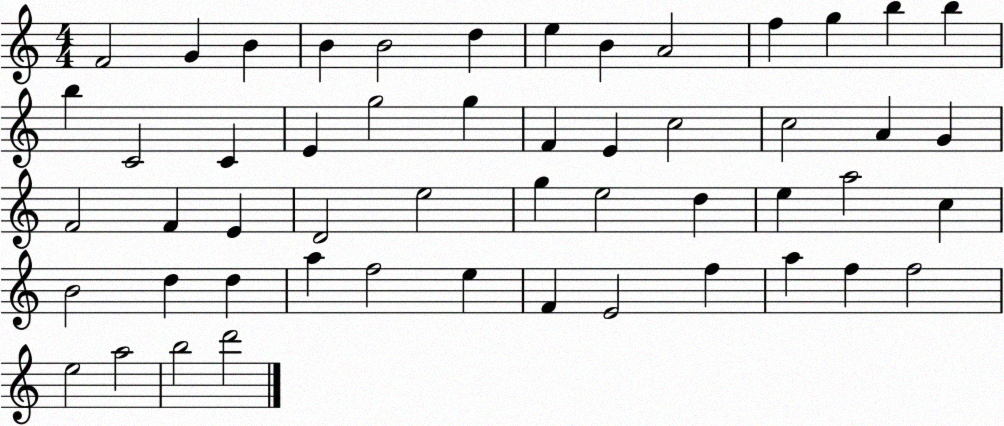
X:1
T:
M:4/4
L:1/8
K:C
F4 G2 B2 | B2 B4 d2 | e2 B2 A4 | f2 g2 b2 b2 |
b2 C4 C2 | E2 g4 g2 | F2 E2 c4 | c4 A2 G2 |
F4 F2 E2 | D4 e4 | g2 e4 d2 | e2 a4 c2 |
B4 d2 d2 | a2 f4 e2 | F2 E4 f2 | a2 f2 f4 |
e4 a4 | b4 d'4 |]